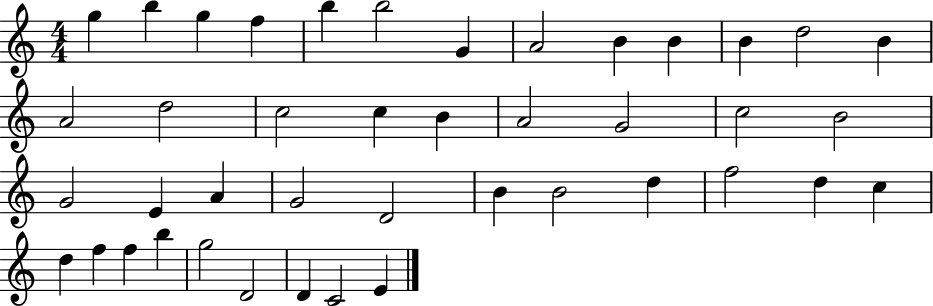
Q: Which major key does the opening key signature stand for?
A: C major